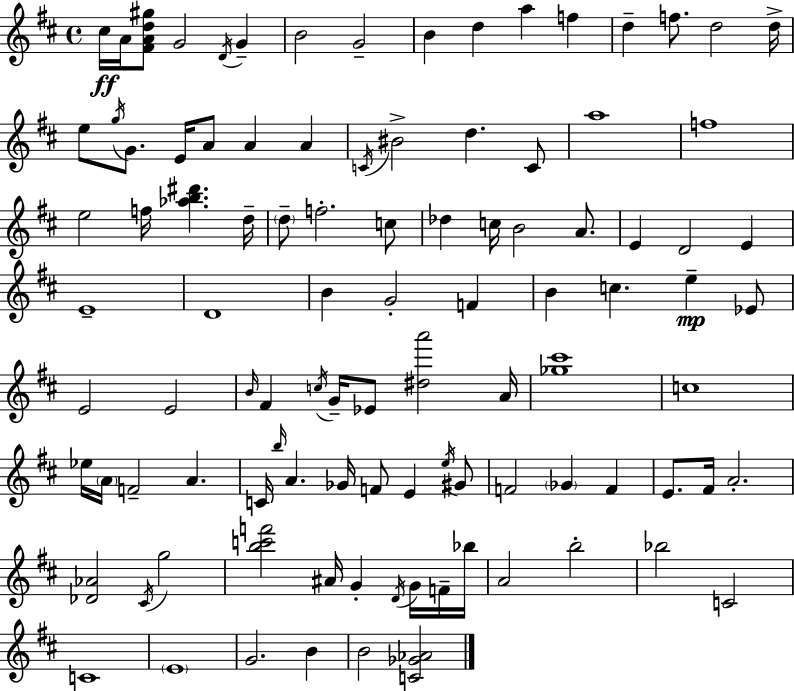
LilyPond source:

{
  \clef treble
  \time 4/4
  \defaultTimeSignature
  \key d \major
  cis''16\ff a'16 <fis' a' d'' gis''>8 g'2 \acciaccatura { d'16 } g'4-- | b'2 g'2-- | b'4 d''4 a''4 f''4 | d''4-- f''8. d''2 d''16-> | \break e''8 \acciaccatura { g''16 } g'8. e'16 a'8 a'4 a'4 | \acciaccatura { c'16 } bis'2-> d''4. c'8 | a''1 | f''1 | \break e''2 f''16 <aes'' b'' dis'''>4. d''16-- | \parenthesize d''8-- f''2.-. c''8 | des''4 c''16 b'2 a'8. | e'4 d'2 e'4 | \break e'1-- | d'1 | b'4 g'2-. f'4 | b'4 c''4. e''4--\mp ees'8 | \break e'2 e'2 | \grace { b'16 } fis'4 \acciaccatura { c''16 } g'16-- ees'8 <dis'' a'''>2 a'16 | <ges'' cis'''>1 | c''1 | \break ees''16 \parenthesize a'16 f'2-- a'4. | c'16 \grace { b''16 } a'4. ges'16 f'8 e'4 \acciaccatura { e''16 } gis'8 | f'2 \parenthesize ges'4 f'4 | e'8. fis'16 a'2.-. | \break <des' aes'>2 \acciaccatura { cis'16 } g''2 | <b'' c''' f'''>2 ais'16 g'4-. \acciaccatura { d'16 } g'16 f'16-- bes''16 | a'2 b''2-. | bes''2 c'2 | \break c'1 | \parenthesize e'1 | g'2. b'4 | b'2 <c' ges' aes'>2 | \break \bar "|."
}